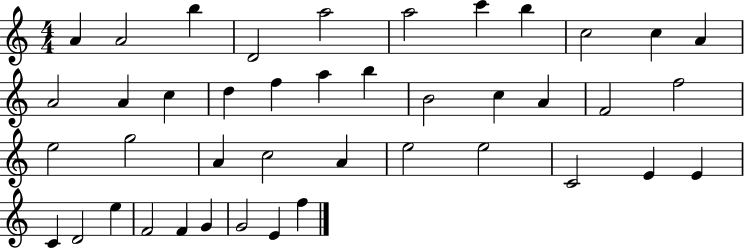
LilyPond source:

{
  \clef treble
  \numericTimeSignature
  \time 4/4
  \key c \major
  a'4 a'2 b''4 | d'2 a''2 | a''2 c'''4 b''4 | c''2 c''4 a'4 | \break a'2 a'4 c''4 | d''4 f''4 a''4 b''4 | b'2 c''4 a'4 | f'2 f''2 | \break e''2 g''2 | a'4 c''2 a'4 | e''2 e''2 | c'2 e'4 e'4 | \break c'4 d'2 e''4 | f'2 f'4 g'4 | g'2 e'4 f''4 | \bar "|."
}